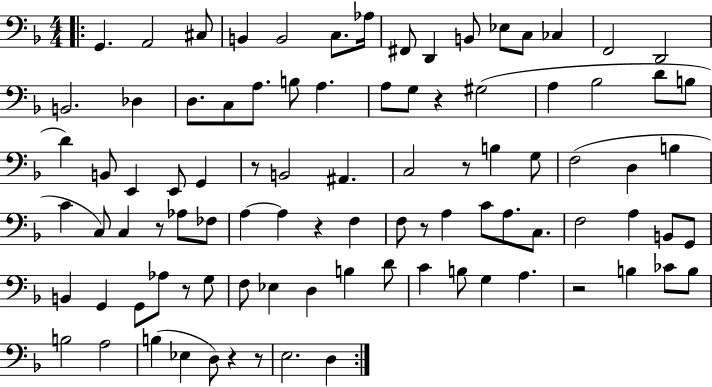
G2/q. A2/h C#3/e B2/q B2/h C3/e. Ab3/s F#2/e D2/q B2/e Eb3/e C3/e Cb3/q F2/h D2/h B2/h. Db3/q D3/e. C3/e A3/e. B3/e A3/q. A3/e G3/e R/q G#3/h A3/q Bb3/h D4/e B3/e D4/q B2/e E2/q E2/e G2/q R/e B2/h A#2/q. C3/h R/e B3/q G3/e F3/h D3/q B3/q C4/q C3/e C3/q R/e Ab3/e Fb3/e A3/q A3/q R/q F3/q F3/e R/e A3/q C4/e A3/e. C3/e. F3/h A3/q B2/e G2/e B2/q G2/q G2/e Ab3/e R/e G3/e F3/e Eb3/q D3/q B3/q D4/e C4/q B3/e G3/q A3/q. R/h B3/q Cb4/e B3/e B3/h A3/h B3/q Eb3/q D3/e R/q R/e E3/h. D3/q